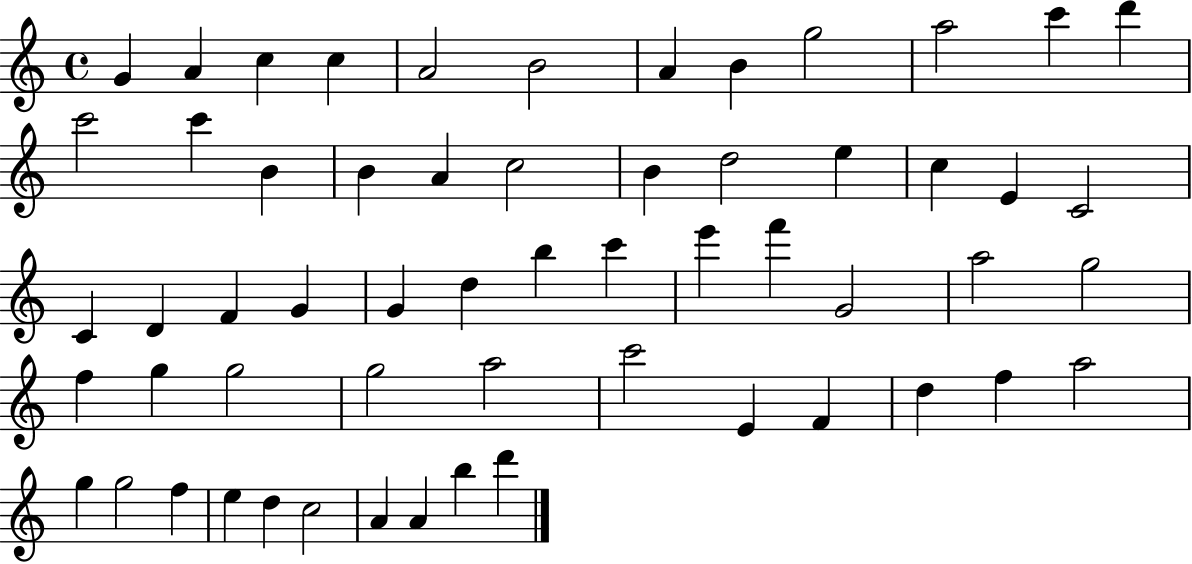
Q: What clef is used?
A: treble